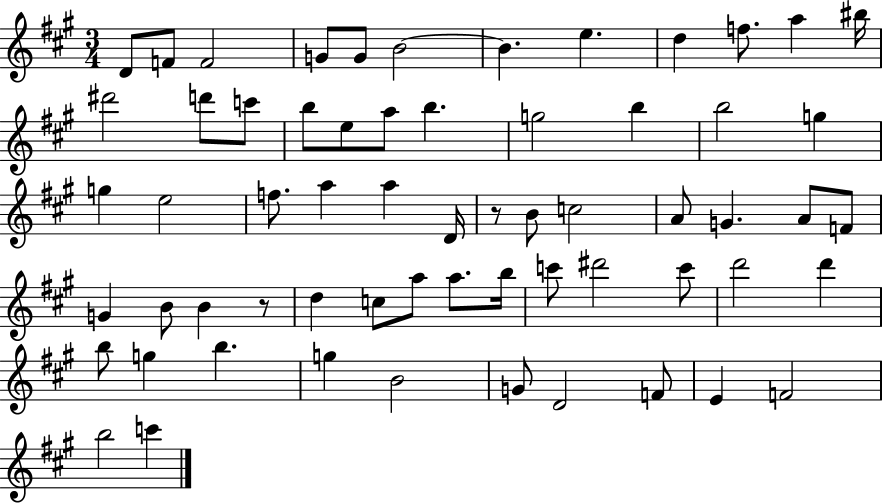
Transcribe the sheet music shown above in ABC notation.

X:1
T:
M:3/4
L:1/8
K:A
D =F =F4 | =G =G B4- | B3 e3 | d2 =f3/2 a2 ^b/2 |
^d'4 =d' =c' | b e a b3 | =g4 b2 | b4 =g2 |
=g2 e4 | =f3/2 a2 a2 D/2 | z B =c4 | A =G3 A =F |
=G2 B B2 z | d2 =c a a3/2 b/2 | =c' ^d'4 =c' | d'4 d'2 |
b =g2 b3 | =g2 B4 | =G D4 =F | E2 =F4 |
b4 =c'2 |]